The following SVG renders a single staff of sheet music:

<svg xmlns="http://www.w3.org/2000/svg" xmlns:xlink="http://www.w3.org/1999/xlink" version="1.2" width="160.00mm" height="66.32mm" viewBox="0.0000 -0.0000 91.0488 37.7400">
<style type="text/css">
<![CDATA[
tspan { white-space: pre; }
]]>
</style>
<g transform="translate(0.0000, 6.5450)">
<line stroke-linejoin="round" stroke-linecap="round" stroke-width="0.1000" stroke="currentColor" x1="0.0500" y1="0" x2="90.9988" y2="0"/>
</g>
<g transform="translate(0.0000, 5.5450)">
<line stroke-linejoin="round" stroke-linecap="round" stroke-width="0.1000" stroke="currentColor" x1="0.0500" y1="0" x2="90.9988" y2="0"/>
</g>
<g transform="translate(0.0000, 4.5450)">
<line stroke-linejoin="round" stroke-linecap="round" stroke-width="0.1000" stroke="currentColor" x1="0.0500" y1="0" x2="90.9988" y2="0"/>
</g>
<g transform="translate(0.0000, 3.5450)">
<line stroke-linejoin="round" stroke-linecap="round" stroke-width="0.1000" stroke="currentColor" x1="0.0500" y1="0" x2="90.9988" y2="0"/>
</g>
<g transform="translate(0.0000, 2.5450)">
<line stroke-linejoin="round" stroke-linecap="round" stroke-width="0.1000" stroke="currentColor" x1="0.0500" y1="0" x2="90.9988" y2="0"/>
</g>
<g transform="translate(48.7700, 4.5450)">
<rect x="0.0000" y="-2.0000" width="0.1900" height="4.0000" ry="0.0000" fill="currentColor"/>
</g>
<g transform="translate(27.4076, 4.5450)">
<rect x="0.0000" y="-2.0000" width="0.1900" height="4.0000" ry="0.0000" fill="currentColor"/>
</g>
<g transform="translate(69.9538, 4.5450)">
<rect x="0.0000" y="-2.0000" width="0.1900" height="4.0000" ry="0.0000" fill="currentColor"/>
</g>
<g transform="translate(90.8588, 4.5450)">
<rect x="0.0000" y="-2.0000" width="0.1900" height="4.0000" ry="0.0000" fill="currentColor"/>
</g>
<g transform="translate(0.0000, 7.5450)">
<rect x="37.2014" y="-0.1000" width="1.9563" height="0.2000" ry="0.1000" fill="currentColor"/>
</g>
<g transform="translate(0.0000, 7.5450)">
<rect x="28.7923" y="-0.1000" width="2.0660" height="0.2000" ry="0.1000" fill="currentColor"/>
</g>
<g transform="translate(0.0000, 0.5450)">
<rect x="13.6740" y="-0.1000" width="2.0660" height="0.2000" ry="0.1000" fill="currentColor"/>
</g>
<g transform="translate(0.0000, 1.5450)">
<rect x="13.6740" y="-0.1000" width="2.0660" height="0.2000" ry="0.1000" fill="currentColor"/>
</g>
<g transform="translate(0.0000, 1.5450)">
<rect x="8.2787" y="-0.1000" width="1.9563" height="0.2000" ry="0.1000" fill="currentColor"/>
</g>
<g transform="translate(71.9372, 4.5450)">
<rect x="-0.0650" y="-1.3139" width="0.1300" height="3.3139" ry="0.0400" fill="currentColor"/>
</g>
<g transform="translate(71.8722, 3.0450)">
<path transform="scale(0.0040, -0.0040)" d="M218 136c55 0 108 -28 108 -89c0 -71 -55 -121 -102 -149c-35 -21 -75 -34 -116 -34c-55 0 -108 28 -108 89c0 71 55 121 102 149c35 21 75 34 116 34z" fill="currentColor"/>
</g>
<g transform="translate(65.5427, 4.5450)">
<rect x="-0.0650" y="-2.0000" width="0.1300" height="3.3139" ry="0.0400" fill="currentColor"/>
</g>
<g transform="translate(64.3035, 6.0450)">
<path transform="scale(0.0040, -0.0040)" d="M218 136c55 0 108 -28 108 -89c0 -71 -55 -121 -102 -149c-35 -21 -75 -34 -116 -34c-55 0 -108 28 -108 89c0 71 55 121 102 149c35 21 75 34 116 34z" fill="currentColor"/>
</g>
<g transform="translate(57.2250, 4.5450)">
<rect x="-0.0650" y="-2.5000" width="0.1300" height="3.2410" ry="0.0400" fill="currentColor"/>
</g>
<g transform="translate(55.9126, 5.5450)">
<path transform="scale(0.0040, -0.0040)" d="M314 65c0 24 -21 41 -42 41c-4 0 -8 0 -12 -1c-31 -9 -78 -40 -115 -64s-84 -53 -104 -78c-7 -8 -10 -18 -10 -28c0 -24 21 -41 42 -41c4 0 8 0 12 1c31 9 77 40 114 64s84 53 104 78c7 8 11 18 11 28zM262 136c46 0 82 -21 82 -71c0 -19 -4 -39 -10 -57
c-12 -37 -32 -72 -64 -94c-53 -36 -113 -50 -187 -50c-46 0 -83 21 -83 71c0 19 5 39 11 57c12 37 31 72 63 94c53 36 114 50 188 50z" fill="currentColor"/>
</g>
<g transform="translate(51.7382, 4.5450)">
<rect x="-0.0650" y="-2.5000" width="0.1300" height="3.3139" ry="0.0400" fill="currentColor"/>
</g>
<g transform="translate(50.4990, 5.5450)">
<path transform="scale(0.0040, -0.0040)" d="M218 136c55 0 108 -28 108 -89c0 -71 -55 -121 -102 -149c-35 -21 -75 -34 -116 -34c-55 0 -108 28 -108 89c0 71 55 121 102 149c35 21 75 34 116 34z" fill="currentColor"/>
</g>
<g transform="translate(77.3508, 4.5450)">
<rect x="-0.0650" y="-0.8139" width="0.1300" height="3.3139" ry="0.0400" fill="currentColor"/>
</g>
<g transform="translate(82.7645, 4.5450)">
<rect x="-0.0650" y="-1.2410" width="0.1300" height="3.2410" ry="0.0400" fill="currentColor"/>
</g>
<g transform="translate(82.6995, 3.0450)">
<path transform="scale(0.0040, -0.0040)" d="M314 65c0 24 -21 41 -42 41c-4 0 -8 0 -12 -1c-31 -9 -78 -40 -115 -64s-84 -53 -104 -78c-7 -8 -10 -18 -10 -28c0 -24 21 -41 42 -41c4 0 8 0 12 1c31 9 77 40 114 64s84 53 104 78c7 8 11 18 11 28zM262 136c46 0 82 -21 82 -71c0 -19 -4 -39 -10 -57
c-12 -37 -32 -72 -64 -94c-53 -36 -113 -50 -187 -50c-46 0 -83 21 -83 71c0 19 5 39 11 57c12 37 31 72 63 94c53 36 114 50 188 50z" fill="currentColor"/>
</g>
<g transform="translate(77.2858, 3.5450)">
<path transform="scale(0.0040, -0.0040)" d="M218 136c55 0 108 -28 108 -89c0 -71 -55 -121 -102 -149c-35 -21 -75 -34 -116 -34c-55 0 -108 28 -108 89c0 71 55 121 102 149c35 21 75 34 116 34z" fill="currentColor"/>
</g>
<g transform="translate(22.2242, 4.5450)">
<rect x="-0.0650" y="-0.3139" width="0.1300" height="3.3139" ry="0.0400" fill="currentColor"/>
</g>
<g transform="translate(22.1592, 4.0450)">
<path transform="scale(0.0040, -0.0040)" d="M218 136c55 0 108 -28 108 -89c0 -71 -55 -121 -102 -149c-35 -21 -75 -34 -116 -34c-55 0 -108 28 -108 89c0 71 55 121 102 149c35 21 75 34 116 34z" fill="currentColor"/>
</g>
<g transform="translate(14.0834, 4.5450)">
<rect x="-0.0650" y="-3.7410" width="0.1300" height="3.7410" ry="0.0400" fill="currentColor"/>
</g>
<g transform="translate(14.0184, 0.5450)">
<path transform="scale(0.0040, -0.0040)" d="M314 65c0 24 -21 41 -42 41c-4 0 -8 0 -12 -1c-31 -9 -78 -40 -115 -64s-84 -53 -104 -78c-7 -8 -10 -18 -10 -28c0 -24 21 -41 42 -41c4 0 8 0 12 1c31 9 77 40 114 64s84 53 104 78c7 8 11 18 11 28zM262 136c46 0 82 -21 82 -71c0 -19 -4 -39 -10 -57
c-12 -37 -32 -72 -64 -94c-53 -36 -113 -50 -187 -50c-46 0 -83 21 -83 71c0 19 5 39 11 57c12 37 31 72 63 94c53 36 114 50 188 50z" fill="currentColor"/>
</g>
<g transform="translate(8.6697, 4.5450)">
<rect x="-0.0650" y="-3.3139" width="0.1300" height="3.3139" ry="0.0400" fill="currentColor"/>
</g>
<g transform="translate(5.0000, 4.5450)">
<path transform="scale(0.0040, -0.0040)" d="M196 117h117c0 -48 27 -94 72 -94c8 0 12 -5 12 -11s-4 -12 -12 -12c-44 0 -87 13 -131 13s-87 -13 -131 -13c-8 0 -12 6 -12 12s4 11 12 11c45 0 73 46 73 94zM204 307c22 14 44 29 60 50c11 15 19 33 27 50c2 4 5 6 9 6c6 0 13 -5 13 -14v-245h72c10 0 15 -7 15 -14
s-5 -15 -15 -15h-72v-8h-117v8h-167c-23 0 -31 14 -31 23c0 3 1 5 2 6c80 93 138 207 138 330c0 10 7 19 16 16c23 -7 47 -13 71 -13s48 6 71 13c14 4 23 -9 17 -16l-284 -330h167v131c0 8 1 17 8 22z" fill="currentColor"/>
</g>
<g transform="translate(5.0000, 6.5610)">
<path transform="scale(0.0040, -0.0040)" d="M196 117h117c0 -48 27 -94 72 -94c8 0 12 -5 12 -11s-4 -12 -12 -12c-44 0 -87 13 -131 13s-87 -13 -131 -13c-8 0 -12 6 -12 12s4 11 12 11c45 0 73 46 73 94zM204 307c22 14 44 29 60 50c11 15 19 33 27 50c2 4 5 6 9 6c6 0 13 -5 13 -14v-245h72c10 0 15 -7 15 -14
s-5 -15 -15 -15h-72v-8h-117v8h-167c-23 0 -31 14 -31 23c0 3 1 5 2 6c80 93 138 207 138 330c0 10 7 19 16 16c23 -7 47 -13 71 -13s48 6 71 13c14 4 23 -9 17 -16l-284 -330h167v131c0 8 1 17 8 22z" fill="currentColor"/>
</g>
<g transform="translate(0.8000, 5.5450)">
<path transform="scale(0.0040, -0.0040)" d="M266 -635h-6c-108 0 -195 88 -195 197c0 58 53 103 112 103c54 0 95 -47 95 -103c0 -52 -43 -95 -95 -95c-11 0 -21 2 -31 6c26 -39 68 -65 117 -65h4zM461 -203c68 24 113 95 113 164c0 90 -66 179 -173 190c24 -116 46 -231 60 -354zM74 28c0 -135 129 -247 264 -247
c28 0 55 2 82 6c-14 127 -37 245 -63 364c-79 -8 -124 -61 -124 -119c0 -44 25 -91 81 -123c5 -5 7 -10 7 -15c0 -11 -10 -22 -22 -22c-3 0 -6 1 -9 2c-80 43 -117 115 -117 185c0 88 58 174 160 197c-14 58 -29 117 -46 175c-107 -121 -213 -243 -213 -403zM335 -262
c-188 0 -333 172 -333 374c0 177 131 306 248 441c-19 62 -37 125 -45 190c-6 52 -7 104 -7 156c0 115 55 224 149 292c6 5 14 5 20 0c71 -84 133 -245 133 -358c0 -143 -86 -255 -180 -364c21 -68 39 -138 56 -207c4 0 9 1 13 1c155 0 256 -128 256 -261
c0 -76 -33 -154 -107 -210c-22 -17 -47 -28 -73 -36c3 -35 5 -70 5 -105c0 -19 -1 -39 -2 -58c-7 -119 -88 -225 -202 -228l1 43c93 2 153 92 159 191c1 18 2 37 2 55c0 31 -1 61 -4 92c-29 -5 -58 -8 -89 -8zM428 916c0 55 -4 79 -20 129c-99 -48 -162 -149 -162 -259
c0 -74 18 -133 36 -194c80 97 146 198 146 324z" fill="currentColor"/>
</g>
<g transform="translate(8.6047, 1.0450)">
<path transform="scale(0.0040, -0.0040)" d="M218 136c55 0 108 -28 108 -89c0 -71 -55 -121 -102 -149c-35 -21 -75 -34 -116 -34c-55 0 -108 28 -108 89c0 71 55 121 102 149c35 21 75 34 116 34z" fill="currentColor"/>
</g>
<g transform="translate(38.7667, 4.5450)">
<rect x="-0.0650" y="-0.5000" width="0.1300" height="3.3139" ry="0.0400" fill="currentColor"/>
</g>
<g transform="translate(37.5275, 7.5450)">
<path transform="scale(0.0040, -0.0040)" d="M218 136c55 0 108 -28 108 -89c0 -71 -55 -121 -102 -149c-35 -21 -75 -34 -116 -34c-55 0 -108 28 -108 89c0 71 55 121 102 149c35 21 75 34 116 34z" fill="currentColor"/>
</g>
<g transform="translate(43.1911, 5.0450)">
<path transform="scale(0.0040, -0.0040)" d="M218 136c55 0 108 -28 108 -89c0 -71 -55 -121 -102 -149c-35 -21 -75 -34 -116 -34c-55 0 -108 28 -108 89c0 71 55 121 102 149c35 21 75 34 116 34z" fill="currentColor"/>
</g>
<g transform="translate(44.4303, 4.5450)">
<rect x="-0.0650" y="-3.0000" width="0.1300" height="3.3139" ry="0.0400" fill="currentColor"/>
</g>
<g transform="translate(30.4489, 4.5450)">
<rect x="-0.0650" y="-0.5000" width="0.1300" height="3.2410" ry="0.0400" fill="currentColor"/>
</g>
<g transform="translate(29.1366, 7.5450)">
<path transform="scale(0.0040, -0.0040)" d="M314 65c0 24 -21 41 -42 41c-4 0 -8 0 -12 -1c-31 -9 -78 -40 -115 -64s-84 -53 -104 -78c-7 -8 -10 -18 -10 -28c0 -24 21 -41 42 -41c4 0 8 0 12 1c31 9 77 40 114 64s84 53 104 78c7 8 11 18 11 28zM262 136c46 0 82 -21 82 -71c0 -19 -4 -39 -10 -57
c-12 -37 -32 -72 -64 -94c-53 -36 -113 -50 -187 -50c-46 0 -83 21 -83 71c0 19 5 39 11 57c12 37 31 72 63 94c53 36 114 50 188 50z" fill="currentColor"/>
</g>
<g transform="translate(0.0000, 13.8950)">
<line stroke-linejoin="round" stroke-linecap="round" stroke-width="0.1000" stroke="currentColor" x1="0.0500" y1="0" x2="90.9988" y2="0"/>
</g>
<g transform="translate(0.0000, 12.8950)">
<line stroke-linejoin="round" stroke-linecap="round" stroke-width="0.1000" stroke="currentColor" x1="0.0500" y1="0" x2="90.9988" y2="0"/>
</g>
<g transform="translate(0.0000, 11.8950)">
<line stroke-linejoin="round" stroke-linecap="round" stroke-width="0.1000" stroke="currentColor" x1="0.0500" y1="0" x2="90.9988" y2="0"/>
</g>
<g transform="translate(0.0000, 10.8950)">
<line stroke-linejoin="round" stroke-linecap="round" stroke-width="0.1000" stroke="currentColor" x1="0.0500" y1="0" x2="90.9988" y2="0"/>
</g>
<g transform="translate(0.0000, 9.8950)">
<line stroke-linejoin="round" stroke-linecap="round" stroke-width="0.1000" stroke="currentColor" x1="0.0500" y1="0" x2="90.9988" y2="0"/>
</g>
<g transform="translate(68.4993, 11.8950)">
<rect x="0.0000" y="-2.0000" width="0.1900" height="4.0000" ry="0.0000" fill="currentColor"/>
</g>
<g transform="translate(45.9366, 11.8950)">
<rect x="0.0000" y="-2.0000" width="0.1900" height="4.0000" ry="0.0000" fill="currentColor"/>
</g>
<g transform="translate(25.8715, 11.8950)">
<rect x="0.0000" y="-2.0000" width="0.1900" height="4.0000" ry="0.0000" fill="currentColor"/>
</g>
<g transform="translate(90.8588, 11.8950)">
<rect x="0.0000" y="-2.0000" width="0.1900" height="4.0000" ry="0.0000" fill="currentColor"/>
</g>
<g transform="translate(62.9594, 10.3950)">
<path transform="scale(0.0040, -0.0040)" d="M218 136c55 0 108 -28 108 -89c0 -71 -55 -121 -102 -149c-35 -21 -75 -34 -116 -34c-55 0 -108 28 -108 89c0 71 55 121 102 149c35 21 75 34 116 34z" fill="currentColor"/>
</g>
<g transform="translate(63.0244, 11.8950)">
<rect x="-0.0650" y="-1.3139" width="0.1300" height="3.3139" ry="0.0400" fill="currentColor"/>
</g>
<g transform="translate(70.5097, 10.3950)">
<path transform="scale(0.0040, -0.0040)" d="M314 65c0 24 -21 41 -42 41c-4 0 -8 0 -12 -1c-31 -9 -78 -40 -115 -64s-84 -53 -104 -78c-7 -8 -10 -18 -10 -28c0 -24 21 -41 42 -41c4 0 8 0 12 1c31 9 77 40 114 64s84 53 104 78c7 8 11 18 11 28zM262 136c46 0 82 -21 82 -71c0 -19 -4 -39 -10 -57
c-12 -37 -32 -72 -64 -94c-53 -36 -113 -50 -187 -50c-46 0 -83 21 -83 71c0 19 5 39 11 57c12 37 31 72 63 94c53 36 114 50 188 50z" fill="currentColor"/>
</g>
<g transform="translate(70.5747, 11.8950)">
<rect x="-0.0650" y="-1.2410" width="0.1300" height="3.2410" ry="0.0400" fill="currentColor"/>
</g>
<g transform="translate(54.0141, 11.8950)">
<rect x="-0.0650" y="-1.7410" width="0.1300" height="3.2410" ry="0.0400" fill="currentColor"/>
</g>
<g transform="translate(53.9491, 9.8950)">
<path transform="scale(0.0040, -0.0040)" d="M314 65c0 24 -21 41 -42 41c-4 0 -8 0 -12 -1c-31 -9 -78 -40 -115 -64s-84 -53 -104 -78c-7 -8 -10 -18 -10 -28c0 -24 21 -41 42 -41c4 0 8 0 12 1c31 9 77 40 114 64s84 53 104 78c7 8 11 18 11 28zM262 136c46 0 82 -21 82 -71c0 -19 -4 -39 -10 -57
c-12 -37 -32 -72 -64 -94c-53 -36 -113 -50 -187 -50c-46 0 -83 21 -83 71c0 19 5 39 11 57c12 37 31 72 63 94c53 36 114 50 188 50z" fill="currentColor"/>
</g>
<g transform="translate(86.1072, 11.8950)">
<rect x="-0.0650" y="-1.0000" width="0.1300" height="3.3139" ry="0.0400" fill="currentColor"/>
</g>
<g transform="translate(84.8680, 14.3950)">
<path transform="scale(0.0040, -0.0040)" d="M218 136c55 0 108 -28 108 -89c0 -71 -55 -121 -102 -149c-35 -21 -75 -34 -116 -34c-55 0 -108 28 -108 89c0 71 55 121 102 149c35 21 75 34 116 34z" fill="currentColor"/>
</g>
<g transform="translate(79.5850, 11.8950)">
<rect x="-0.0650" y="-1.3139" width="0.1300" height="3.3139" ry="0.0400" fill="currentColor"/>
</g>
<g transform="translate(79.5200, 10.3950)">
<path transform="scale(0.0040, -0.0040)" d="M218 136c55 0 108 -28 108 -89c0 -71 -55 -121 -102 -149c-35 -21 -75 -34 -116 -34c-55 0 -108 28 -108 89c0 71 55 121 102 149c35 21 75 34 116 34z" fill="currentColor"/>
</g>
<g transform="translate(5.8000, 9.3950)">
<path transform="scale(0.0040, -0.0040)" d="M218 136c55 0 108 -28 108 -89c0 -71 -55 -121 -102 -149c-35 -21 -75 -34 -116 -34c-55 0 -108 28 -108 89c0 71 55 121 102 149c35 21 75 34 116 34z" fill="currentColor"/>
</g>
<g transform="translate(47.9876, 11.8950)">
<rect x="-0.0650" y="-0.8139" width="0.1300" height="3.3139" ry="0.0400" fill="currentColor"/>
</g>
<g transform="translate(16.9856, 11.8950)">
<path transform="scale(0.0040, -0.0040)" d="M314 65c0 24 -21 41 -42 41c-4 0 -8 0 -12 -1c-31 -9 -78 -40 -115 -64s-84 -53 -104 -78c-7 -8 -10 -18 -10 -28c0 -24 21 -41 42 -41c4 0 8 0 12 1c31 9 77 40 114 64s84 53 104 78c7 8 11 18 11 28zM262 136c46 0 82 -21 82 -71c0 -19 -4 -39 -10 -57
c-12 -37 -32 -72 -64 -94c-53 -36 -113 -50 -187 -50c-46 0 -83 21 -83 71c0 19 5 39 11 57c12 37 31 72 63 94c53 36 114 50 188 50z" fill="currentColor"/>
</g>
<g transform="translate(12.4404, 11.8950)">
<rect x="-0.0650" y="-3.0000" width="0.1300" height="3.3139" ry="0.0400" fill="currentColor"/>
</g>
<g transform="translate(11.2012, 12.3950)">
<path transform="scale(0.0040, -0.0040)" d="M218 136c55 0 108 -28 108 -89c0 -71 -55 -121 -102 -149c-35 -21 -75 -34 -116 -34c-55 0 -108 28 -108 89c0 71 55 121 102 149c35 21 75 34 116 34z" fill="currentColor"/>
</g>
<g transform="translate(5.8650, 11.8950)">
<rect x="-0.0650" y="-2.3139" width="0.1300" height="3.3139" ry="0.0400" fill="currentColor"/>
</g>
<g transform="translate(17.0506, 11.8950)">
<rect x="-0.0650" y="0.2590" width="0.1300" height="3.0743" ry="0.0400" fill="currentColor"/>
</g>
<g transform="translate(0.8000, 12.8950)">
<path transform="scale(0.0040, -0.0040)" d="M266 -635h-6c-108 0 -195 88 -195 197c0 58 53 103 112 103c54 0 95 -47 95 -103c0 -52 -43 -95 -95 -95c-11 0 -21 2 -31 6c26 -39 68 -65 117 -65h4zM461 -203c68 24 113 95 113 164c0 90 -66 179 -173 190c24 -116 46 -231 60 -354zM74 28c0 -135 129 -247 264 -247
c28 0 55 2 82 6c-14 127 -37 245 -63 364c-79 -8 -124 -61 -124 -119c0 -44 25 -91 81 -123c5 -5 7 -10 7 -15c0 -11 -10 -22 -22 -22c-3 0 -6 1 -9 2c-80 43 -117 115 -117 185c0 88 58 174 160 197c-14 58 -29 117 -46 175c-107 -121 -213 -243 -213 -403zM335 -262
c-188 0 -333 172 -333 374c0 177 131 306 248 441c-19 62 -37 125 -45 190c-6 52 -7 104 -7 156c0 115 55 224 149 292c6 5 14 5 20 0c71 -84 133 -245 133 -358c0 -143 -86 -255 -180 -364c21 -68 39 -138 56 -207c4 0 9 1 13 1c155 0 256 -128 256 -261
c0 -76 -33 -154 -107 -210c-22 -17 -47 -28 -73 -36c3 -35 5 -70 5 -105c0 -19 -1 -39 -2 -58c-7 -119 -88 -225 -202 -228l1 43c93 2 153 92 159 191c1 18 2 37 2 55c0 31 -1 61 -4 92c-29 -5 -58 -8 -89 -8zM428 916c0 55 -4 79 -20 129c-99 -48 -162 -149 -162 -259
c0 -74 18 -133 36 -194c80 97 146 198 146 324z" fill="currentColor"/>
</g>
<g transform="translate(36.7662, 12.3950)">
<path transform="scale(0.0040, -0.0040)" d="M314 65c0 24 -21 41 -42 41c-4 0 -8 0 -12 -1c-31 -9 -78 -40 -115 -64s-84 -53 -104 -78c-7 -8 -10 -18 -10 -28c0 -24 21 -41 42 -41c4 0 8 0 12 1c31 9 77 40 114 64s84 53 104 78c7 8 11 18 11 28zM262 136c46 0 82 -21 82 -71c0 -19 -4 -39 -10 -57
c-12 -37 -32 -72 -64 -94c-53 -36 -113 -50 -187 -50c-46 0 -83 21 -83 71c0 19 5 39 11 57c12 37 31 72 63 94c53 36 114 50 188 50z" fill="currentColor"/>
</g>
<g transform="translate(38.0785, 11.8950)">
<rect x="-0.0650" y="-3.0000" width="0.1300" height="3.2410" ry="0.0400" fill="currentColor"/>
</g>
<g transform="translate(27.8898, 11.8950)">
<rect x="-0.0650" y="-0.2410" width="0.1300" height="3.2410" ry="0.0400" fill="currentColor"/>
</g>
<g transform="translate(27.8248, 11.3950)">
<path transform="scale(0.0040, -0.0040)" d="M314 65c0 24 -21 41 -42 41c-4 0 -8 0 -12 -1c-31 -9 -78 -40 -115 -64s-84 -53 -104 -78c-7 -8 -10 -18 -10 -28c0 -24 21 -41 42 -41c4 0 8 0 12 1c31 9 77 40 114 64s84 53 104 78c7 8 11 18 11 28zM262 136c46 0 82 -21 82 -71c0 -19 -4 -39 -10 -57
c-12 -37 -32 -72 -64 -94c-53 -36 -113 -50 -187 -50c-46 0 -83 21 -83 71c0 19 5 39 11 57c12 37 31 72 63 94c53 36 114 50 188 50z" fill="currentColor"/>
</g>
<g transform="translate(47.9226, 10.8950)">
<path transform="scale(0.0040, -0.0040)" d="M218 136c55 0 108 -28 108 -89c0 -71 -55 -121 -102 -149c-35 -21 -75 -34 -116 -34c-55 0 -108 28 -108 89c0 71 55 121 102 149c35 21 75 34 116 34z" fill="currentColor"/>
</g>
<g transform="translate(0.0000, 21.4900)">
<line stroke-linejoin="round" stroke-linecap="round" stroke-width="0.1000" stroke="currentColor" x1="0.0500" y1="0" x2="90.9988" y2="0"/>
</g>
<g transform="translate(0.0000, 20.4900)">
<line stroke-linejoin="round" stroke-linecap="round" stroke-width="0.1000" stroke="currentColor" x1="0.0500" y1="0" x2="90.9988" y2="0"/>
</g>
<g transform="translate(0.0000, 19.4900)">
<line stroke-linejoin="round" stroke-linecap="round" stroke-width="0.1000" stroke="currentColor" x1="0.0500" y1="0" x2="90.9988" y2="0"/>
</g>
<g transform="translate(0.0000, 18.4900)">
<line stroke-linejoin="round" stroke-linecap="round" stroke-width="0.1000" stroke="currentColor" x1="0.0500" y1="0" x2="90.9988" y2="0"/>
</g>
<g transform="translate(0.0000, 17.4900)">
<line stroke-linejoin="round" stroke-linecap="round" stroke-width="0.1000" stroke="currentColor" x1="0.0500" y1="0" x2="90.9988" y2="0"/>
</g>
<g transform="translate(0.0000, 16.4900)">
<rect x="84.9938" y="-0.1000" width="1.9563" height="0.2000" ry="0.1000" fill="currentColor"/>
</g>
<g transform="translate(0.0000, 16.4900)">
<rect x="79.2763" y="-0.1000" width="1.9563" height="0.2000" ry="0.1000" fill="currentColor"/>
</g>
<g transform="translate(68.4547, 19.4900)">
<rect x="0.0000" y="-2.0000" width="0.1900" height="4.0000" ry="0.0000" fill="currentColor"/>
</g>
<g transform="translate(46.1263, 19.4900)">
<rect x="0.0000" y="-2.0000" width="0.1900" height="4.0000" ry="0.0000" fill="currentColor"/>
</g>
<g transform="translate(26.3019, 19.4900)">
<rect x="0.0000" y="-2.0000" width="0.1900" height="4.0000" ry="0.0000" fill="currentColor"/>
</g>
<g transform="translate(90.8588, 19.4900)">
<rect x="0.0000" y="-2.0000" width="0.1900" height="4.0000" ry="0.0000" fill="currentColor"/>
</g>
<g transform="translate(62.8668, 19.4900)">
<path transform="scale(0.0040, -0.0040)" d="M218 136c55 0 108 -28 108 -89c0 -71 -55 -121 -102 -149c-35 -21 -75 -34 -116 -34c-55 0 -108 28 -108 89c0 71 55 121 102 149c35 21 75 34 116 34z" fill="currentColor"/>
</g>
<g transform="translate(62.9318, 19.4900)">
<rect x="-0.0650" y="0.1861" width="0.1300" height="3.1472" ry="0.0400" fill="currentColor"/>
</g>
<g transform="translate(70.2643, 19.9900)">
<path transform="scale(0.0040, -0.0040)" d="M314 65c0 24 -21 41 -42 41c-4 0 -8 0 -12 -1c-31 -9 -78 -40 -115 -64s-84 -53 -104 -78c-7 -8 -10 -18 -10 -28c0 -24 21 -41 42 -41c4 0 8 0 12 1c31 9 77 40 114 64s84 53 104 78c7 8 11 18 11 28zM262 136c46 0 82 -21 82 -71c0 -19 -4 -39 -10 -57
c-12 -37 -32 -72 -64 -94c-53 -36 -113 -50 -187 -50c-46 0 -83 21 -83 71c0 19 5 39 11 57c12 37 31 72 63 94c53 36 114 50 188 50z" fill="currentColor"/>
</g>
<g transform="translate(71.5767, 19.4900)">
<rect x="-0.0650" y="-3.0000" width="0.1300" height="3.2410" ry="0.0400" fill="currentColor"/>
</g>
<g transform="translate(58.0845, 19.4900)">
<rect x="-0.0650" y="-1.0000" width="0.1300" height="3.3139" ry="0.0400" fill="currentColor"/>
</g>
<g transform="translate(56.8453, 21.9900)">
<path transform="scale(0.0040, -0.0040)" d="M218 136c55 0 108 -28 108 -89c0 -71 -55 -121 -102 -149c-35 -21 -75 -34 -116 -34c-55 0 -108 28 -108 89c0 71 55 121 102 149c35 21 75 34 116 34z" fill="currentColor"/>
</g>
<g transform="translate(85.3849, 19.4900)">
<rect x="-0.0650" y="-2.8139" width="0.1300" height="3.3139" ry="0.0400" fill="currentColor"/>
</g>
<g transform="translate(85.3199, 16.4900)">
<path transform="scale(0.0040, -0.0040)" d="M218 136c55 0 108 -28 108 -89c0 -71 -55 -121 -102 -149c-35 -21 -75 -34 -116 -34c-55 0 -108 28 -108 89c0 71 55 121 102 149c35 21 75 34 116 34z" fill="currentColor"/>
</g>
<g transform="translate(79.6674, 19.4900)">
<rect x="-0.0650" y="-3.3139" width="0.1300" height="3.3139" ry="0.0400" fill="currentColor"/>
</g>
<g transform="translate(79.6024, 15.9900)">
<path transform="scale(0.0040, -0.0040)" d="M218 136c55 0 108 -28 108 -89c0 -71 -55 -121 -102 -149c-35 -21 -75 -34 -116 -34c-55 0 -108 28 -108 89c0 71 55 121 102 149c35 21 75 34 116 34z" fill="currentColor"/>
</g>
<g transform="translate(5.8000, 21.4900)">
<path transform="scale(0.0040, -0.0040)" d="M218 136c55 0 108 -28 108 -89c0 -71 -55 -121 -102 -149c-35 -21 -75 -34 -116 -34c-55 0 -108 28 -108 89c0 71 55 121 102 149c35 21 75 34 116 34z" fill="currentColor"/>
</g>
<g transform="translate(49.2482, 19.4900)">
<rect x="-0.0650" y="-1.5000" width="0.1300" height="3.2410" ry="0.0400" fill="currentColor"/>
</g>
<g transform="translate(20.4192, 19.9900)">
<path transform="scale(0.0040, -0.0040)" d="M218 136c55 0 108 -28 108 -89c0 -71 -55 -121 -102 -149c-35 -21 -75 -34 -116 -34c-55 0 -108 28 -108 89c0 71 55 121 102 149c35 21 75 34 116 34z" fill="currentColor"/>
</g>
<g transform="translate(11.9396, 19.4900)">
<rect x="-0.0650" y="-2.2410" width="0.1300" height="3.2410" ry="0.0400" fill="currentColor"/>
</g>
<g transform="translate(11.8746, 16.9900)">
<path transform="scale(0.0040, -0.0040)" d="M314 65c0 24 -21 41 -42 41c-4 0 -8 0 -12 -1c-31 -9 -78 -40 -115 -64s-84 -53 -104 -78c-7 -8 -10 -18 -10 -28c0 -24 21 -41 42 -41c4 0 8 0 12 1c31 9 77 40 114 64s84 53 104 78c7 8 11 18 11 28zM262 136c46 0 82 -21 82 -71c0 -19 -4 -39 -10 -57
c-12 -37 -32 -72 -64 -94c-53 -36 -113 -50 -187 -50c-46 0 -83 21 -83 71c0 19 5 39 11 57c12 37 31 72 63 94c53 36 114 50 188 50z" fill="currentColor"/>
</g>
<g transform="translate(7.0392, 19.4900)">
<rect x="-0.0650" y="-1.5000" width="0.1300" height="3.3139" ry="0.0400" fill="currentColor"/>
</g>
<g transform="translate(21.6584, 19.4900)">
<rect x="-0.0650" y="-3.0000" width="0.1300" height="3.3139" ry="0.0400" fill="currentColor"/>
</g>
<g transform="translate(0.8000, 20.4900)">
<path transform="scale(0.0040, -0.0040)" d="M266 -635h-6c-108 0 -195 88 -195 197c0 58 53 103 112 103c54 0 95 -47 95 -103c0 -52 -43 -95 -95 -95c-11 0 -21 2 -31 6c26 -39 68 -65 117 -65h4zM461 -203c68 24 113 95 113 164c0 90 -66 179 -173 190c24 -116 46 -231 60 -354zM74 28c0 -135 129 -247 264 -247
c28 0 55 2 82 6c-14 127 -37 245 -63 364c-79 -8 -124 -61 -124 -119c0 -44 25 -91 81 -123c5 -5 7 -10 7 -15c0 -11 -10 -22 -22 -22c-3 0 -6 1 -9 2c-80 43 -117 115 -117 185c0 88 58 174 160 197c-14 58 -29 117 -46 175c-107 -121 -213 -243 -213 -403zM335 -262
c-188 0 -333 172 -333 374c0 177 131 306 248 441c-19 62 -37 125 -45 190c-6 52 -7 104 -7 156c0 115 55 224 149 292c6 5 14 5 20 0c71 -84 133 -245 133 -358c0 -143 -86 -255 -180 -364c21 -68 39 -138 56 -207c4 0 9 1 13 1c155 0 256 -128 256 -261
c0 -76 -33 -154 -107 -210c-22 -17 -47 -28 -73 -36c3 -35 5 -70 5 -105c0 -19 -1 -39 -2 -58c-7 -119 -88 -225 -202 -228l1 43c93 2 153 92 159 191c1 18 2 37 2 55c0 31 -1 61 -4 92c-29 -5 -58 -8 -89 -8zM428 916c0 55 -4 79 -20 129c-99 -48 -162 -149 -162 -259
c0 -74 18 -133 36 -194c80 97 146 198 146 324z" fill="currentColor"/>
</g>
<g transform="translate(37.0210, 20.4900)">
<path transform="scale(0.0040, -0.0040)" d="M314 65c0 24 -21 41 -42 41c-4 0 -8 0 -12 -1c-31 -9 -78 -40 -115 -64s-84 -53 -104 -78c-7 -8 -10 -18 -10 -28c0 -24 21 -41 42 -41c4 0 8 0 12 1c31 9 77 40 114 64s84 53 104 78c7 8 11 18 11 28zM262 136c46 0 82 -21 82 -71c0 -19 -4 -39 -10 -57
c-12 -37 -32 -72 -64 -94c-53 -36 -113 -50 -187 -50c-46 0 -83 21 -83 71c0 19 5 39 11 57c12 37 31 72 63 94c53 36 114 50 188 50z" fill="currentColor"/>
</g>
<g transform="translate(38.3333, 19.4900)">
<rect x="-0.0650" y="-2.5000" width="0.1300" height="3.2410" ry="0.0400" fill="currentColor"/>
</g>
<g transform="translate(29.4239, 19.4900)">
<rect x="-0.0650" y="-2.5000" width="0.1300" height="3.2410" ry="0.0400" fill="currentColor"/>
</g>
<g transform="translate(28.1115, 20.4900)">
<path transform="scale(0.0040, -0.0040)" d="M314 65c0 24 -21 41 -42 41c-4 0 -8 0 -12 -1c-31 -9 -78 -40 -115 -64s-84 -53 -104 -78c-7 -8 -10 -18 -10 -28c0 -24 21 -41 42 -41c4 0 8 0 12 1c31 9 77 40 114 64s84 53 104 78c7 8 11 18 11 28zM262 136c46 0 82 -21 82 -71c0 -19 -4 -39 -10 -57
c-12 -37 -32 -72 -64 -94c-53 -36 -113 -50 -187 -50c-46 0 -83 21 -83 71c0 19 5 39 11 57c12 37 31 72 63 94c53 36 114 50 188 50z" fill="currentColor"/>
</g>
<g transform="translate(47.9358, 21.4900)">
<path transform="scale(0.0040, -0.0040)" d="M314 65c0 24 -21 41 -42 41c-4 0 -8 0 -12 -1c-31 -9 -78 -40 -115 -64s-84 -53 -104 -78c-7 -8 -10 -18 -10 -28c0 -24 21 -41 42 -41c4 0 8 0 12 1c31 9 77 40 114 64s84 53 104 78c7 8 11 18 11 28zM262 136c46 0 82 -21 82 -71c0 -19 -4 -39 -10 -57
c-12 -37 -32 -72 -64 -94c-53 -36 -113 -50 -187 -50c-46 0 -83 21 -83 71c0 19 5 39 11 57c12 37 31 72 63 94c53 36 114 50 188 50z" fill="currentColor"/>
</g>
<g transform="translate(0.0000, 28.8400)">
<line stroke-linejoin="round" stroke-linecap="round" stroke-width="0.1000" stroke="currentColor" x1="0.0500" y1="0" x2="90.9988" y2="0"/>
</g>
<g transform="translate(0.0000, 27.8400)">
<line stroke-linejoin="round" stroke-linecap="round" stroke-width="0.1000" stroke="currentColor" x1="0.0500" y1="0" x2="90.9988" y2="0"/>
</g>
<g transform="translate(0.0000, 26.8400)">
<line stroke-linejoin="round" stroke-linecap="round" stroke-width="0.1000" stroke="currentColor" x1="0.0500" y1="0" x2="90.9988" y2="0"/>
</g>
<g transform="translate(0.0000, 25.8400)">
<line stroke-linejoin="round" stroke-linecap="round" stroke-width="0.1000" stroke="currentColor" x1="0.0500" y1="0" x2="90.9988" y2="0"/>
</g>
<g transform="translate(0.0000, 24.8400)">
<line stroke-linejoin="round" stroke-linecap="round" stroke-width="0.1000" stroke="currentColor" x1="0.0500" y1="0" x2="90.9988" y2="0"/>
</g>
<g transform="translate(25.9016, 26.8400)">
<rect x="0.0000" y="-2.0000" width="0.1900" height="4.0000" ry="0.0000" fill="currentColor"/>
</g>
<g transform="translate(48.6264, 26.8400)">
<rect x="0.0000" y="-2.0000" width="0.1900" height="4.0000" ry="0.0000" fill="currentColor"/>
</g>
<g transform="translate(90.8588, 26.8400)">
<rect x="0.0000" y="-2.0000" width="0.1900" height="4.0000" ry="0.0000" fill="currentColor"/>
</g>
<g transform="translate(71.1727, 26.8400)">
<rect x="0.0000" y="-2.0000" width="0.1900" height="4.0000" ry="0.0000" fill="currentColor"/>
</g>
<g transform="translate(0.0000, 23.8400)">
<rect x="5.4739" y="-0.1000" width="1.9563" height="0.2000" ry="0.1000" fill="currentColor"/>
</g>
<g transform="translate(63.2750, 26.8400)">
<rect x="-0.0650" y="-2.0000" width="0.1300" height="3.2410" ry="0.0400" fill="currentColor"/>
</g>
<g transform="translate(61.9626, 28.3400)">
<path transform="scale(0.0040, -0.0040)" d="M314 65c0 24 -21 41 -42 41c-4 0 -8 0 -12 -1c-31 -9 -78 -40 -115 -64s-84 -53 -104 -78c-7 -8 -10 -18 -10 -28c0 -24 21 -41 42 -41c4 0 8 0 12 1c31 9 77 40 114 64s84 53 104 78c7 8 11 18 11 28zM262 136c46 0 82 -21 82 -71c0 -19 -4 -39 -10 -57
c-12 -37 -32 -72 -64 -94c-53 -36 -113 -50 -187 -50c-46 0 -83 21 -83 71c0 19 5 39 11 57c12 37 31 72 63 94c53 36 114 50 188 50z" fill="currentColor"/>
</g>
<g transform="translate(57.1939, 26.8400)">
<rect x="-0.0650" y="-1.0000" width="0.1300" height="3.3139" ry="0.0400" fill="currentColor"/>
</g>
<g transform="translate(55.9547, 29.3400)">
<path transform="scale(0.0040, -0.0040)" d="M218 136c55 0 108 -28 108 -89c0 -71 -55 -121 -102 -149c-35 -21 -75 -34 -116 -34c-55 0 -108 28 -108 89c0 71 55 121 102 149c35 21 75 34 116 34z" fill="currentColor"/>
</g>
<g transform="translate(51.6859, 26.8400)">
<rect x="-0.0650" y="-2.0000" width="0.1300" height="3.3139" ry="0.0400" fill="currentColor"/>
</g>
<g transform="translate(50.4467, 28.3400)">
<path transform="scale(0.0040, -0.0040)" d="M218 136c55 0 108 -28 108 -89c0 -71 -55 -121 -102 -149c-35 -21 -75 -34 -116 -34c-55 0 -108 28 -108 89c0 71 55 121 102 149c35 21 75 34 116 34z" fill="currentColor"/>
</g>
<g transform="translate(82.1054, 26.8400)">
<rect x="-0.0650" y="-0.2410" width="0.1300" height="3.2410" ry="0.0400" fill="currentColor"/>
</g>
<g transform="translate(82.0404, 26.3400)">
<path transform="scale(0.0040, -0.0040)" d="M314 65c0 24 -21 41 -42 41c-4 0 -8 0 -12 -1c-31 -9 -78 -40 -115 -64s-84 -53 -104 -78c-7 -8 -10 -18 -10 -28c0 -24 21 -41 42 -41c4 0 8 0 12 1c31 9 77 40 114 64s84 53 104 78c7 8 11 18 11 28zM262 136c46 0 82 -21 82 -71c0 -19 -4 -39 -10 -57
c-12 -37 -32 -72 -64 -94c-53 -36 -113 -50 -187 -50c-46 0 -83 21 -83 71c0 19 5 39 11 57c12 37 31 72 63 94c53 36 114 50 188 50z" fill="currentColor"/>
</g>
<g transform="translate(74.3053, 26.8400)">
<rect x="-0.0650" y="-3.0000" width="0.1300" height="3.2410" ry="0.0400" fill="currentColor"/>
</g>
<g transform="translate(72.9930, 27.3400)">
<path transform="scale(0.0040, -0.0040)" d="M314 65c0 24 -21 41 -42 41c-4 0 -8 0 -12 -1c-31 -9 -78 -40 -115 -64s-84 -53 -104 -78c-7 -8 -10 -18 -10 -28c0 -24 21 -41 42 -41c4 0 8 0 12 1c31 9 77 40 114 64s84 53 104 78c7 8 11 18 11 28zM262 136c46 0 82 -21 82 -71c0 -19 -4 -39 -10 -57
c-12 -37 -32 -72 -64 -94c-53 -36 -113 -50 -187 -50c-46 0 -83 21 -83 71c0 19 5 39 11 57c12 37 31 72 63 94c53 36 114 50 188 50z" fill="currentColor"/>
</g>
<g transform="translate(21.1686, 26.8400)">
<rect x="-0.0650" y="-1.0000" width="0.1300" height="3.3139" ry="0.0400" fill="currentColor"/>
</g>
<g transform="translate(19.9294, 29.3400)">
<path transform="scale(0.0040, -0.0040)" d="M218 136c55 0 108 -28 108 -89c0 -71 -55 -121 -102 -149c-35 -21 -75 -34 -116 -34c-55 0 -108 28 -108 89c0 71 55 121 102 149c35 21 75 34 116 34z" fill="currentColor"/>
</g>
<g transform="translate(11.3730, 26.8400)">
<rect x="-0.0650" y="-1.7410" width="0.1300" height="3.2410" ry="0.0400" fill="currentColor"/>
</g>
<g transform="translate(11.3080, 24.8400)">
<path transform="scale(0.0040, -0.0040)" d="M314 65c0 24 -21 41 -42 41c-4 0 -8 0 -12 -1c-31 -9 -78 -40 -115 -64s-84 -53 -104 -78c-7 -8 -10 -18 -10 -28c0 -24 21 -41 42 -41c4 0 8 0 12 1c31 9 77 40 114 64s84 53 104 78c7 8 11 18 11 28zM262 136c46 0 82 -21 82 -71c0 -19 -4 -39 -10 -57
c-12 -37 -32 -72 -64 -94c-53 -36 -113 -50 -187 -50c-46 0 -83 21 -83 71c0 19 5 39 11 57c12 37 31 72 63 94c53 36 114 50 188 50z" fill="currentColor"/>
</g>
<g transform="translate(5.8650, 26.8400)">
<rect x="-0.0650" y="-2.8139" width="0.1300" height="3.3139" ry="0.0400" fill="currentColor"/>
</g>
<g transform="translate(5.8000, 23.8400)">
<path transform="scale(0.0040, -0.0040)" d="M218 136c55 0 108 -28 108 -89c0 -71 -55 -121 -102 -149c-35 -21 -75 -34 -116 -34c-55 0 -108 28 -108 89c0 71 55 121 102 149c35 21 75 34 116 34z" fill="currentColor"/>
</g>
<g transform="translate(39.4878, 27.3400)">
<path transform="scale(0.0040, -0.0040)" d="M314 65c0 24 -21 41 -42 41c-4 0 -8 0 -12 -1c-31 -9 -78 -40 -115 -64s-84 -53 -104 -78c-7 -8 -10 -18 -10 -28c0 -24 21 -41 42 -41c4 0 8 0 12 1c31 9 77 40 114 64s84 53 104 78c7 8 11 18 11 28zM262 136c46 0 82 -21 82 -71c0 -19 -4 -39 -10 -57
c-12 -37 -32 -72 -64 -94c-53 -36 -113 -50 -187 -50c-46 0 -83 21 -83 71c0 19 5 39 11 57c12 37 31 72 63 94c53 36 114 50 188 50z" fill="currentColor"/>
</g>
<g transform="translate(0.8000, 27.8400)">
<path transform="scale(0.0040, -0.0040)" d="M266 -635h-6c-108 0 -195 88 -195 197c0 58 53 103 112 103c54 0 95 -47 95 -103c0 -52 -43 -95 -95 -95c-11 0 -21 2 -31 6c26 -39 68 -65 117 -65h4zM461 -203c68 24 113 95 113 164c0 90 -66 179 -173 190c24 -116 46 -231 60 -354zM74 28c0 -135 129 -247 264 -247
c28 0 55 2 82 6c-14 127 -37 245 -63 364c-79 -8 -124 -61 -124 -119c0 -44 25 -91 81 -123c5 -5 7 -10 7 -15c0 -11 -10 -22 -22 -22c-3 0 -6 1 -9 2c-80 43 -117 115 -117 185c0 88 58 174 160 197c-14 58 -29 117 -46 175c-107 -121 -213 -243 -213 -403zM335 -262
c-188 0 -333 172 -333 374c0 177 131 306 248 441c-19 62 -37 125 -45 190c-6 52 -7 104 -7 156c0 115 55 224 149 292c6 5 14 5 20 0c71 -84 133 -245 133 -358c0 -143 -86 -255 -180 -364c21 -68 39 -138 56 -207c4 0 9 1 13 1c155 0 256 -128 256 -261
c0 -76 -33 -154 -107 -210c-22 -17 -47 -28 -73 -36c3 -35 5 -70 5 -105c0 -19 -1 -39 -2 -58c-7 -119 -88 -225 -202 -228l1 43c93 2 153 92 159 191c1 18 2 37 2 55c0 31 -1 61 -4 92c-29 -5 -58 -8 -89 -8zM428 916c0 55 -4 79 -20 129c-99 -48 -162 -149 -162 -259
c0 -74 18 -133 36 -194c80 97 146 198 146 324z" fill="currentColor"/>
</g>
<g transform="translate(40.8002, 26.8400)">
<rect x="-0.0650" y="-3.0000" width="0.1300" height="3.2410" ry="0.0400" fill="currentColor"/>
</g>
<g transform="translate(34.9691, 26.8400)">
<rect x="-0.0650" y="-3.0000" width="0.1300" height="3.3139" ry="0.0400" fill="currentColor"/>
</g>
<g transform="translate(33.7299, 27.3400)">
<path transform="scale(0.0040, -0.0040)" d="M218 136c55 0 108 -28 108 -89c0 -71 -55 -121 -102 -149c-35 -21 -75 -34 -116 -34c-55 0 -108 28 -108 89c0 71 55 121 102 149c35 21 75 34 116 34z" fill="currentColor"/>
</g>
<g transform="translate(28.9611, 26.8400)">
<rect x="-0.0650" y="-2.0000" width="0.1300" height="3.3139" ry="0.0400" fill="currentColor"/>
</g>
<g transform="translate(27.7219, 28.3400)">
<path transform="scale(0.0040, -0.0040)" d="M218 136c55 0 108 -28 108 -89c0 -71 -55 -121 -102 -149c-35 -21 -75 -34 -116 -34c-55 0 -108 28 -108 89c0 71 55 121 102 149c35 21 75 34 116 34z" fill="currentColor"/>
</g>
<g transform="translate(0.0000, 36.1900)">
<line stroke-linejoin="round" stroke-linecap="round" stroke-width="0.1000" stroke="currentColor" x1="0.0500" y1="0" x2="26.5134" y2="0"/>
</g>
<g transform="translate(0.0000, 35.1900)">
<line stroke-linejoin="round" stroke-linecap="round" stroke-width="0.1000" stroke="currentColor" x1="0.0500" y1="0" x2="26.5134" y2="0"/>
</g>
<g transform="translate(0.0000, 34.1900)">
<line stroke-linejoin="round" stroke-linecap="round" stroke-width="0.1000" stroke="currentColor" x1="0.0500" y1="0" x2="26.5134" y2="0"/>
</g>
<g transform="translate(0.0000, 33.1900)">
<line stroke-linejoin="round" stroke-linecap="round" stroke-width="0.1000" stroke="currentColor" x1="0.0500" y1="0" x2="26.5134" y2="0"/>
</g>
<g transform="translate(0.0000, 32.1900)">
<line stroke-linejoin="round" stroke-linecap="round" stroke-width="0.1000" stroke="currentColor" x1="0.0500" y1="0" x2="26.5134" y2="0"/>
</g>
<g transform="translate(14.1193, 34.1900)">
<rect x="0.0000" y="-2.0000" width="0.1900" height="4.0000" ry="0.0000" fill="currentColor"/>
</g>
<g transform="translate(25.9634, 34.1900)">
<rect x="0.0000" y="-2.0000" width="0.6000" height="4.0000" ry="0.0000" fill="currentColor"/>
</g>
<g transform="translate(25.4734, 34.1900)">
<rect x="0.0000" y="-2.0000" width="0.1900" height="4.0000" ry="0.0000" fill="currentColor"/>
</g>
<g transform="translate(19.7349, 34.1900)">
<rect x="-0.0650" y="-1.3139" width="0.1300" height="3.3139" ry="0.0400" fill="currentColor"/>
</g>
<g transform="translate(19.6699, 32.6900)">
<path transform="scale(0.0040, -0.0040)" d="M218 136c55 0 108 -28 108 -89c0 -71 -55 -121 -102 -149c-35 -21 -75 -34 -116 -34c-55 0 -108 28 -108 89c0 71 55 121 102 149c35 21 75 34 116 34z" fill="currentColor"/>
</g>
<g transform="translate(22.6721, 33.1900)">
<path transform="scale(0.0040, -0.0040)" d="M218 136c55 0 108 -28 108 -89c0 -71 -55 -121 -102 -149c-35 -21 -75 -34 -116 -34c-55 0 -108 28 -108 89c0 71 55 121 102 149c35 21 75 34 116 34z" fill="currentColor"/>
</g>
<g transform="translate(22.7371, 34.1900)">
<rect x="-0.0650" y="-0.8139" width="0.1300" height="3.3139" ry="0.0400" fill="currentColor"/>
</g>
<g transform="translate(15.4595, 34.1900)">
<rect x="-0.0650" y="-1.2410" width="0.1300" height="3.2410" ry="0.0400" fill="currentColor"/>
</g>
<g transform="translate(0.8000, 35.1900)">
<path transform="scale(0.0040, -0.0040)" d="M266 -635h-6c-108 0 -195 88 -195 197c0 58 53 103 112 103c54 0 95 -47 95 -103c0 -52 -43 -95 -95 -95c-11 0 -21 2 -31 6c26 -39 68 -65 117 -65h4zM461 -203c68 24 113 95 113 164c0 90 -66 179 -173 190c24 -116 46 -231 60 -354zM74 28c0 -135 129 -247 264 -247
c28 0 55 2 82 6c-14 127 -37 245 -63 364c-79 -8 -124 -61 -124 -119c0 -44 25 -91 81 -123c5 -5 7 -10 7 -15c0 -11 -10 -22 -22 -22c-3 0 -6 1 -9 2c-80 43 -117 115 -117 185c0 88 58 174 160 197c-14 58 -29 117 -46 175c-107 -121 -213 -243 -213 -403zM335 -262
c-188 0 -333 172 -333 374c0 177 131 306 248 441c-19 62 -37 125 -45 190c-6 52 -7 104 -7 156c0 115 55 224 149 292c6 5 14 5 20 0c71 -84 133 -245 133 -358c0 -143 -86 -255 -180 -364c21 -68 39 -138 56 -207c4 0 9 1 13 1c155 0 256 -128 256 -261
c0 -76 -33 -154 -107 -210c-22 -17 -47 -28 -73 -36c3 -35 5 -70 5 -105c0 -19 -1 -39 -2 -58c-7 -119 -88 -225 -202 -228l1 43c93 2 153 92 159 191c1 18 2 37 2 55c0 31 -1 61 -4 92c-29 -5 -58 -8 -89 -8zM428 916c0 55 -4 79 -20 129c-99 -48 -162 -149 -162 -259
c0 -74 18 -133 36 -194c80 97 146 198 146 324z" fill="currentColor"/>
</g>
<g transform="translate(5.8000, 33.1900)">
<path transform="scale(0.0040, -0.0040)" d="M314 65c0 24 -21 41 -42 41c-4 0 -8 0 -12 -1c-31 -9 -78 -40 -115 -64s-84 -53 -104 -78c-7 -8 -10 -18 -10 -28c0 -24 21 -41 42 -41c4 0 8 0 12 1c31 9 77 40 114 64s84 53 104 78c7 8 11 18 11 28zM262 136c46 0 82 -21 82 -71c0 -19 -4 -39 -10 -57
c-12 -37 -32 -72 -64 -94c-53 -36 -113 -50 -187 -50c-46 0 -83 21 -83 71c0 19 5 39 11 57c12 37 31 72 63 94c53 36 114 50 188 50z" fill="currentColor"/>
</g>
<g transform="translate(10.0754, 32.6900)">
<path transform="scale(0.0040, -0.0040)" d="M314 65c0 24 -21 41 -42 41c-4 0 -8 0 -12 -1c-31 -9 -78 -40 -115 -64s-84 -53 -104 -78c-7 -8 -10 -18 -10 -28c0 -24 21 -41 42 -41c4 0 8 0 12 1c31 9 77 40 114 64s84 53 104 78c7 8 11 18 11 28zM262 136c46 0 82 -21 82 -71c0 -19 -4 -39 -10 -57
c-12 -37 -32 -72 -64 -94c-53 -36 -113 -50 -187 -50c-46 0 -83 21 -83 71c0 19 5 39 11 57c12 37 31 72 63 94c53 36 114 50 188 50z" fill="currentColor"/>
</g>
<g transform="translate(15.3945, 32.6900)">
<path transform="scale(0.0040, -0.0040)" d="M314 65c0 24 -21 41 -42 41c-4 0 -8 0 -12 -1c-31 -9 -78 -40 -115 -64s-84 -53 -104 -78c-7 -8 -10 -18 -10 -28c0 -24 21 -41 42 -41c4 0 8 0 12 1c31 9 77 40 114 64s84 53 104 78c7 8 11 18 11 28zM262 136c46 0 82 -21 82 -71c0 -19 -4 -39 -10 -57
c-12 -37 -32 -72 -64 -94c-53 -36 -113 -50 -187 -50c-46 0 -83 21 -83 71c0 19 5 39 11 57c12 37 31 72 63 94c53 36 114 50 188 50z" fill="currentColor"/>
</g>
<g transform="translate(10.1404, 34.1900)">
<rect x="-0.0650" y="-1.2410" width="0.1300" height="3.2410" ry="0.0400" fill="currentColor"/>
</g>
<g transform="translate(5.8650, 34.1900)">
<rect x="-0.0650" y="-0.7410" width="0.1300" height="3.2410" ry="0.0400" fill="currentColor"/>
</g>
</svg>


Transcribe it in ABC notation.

X:1
T:
M:4/4
L:1/8
K:C
b2 c'4 c2 | C4 C2 A2 | G2 G4 F2 | e2 d2 e4 |
g2 A2 B4 | c4 A4 | d2 f4 e2 | e4 e2 D2 |
E2 g4 A2 | G4 G4 | E4 D2 B2 | A4 b2 a2 |
a2 f4 D2 | F2 A2 A4 | F2 D2 F4 | A4 c4 |
d4 e4 | e4 e2 d2 |]